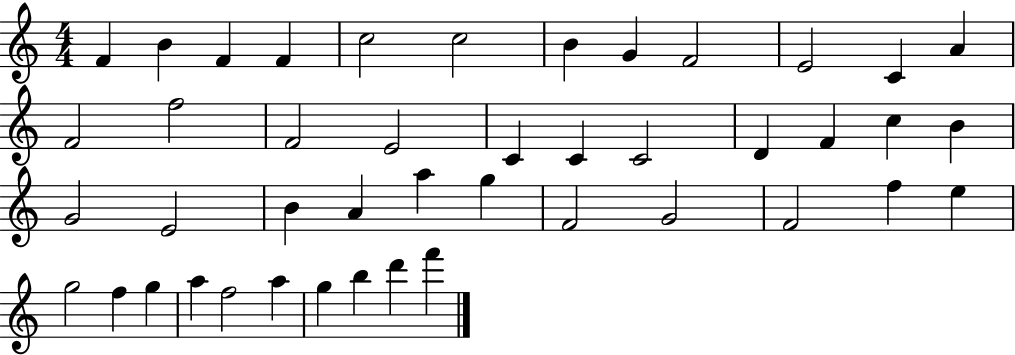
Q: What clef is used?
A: treble